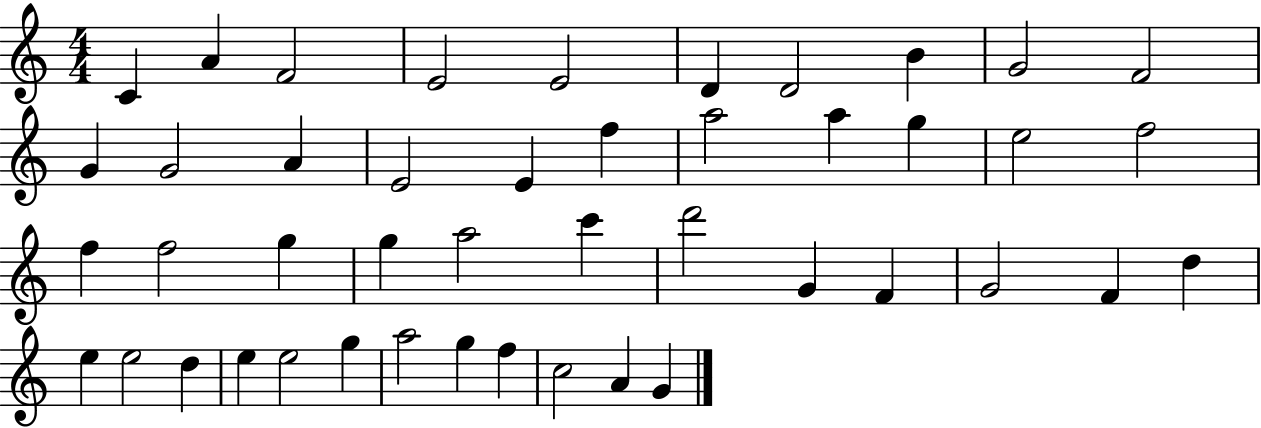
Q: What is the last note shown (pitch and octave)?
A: G4